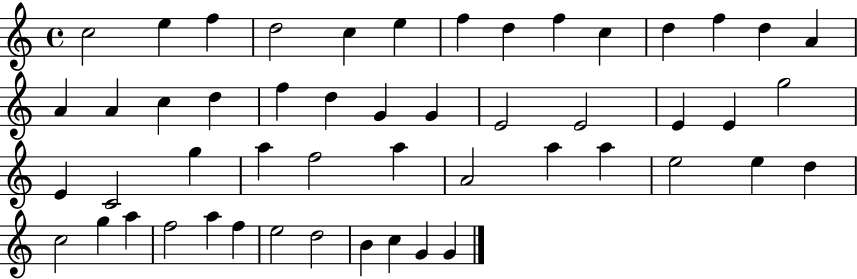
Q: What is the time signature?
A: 4/4